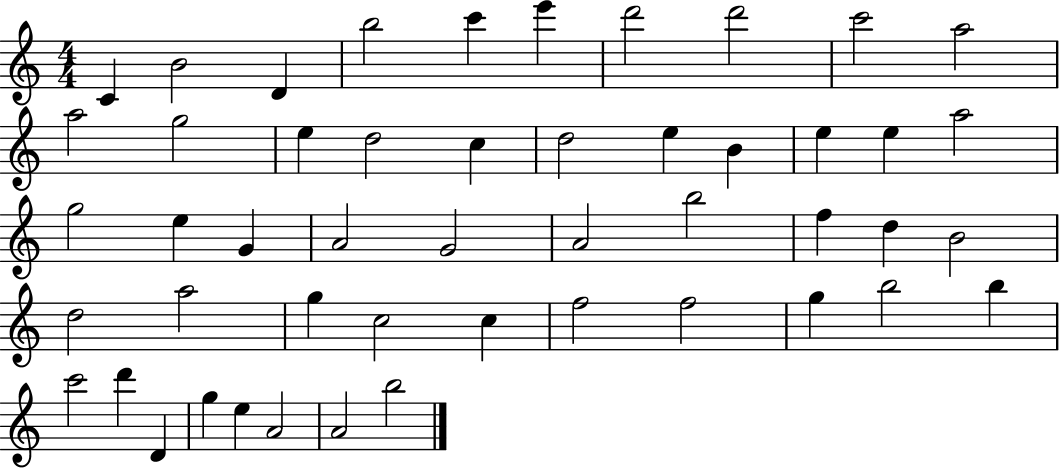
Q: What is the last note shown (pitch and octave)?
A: B5